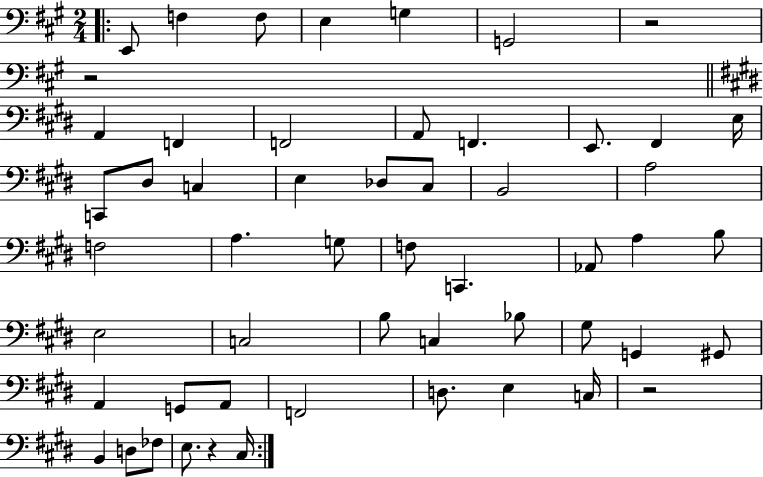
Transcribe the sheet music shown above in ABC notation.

X:1
T:
M:2/4
L:1/8
K:A clef=bass
|: E,, =F,2 =F, | E,2 =G,2 | =G,,4 | z4 |
z4 ||
K:E clef=bass
A,,2 =F,,2 | =F,,4 | A,, =F,,3 | E,,3/2 F,,2 E,/2 |
=C,, D, =C,2 | E,2 _D, C, | B,,4 | A,4 |
=F,4 | A,3 =G, | =F, =C,,3 | _A,, =A,2 B, |
E,4 | =C,4 | B, =C,2 _B, | G, =G,,2 ^G,, |
A,,2 =G,, A,, | =F,,4 | =D,3/2 E,2 =C,/2 | z4 |
B,,2 =D, _F, | E,3/2 z2 C,/2 :|